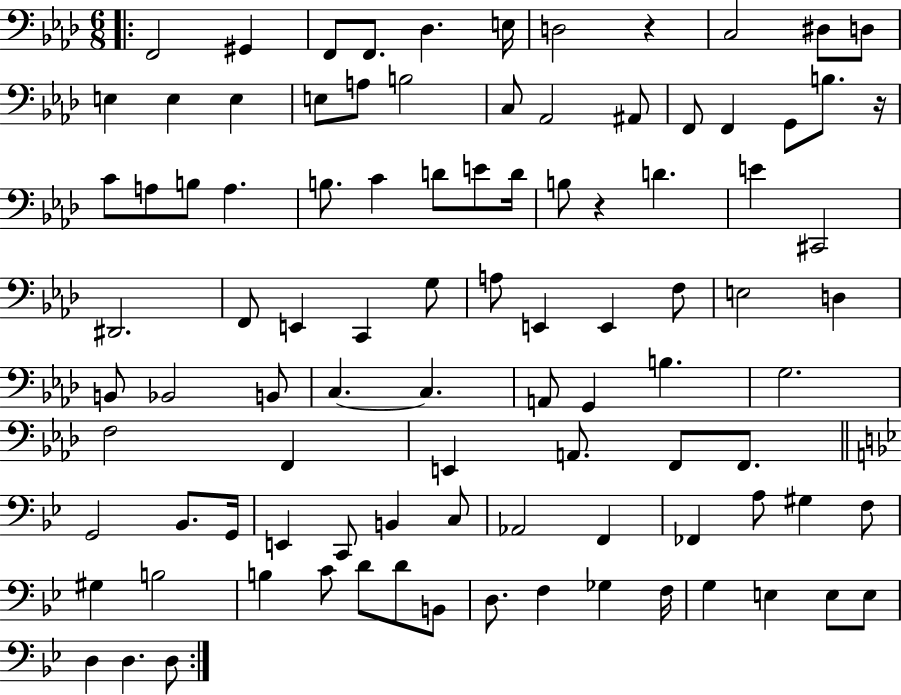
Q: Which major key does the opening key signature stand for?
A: Ab major